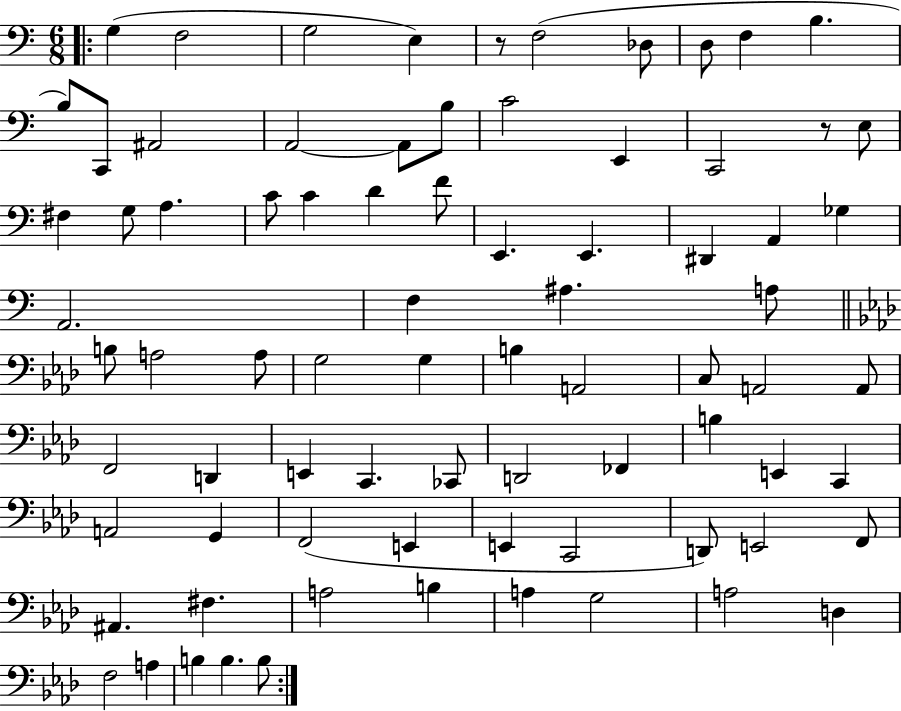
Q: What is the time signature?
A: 6/8